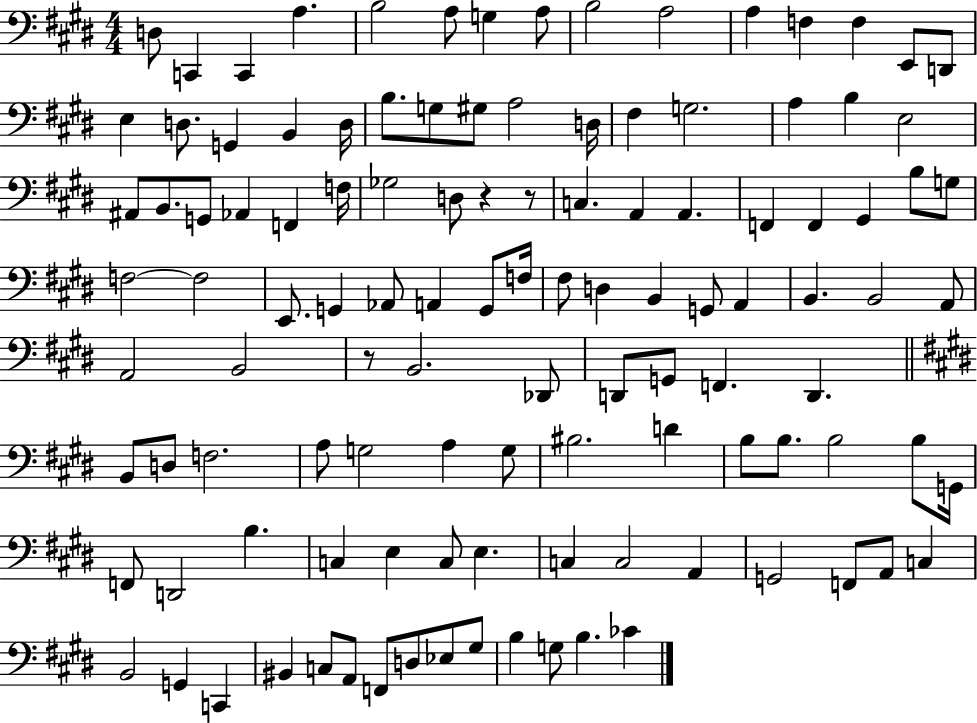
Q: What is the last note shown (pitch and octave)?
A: Cb4